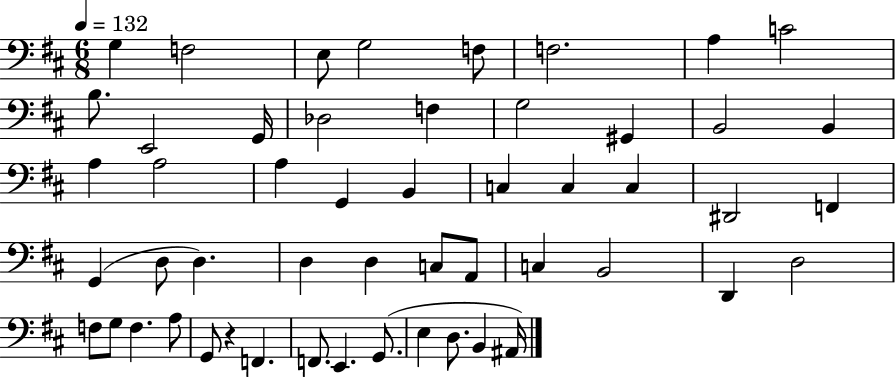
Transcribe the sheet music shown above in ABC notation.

X:1
T:
M:6/8
L:1/8
Q:1/4=132
K:D clef=bass
G,2 =F,4 | E, G,4 =F, | =F,6 | A,2 =C4 |
B,3/2 E,,4 G,,/2 | _D,4 =F,2 | G,4 ^G,,2 | B,,4 B,,2 |
A,2 A,4 | A,2 G,,2 B,,2 | =C,2 =C,2 =C,2 | ^D,,4 =F,,2 |
(G,,2 D, D,3) | D,2 D,2 =C, A,, | =C,2 B,,4 | D,,2 D,4 |
=F, G, =F,3 A, | G,, z2 =F,,3 | =F,,3/2 E,,3 (G,,3/2 | E,2 D,3/2 B,,2 ^A,,/2) |]